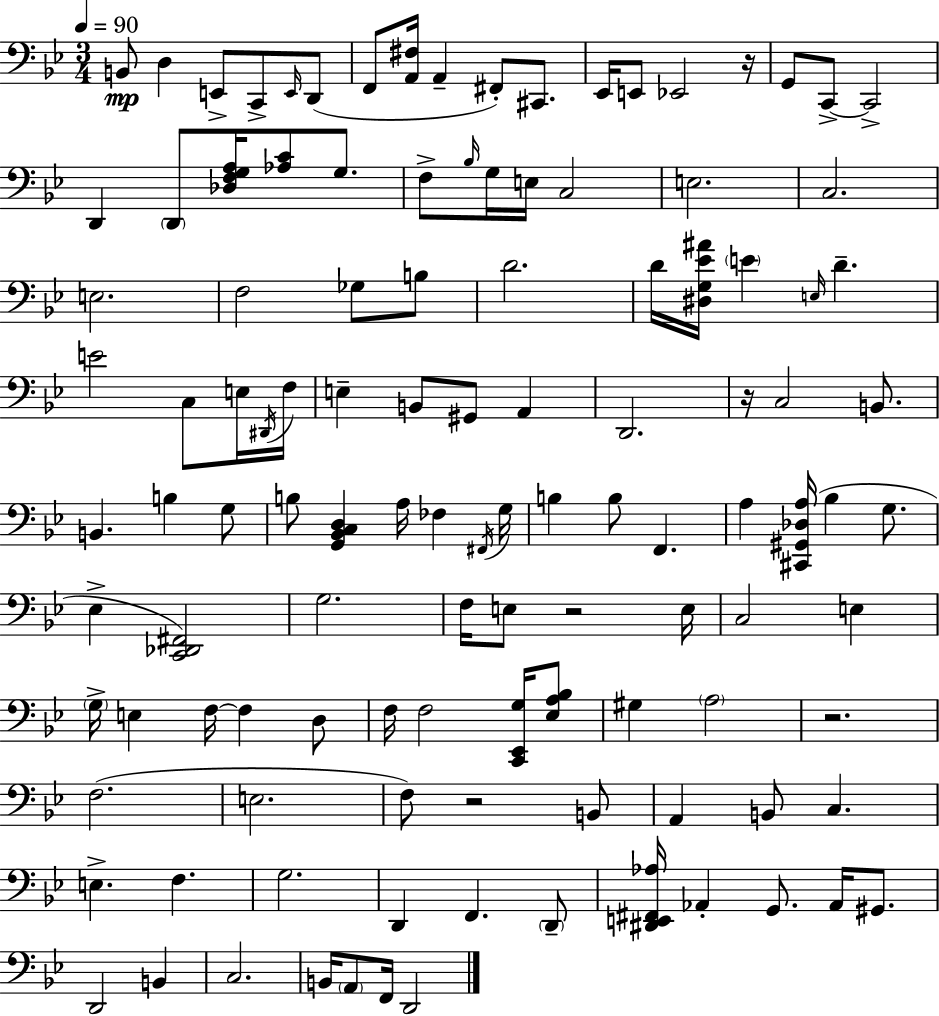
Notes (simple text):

B2/e D3/q E2/e C2/e {E2/s} D2/e F2/e [A2,F#3]/s A2/q F#2/e C#2/e. Eb2/s E2/e Eb2/h R/s G2/e C2/e C2/h D2/q D2/e [Db3,F3,G3,A3]/s [Ab3,C4]/e G3/e. F3/e {Bb3/s} G3/s E3/s C3/h E3/h. C3/h. E3/h. F3/h Gb3/e B3/e D4/h. D4/s [D#3,G3,Eb4,A#4]/s E4/q {E3/s} D4/q. E4/h C3/e E3/s {D#2/s} F3/s E3/q B2/e G#2/e A2/q D2/h. R/s C3/h B2/e. B2/q. B3/q G3/e B3/e [G2,Bb2,C3,D3]/q A3/s Fb3/q {F#2/s} G3/s B3/q B3/e F2/q. A3/q [C#2,G#2,Db3,A3]/s Bb3/q G3/e. Eb3/q [C2,Db2,F#2]/h G3/h. F3/s E3/e R/h E3/s C3/h E3/q G3/s E3/q F3/s F3/q D3/e F3/s F3/h [C2,Eb2,G3]/s [Eb3,A3,Bb3]/e G#3/q A3/h R/h. F3/h. E3/h. F3/e R/h B2/e A2/q B2/e C3/q. E3/q. F3/q. G3/h. D2/q F2/q. D2/e [D#2,E2,F#2,Ab3]/s Ab2/q G2/e. Ab2/s G#2/e. D2/h B2/q C3/h. B2/s A2/e F2/s D2/h